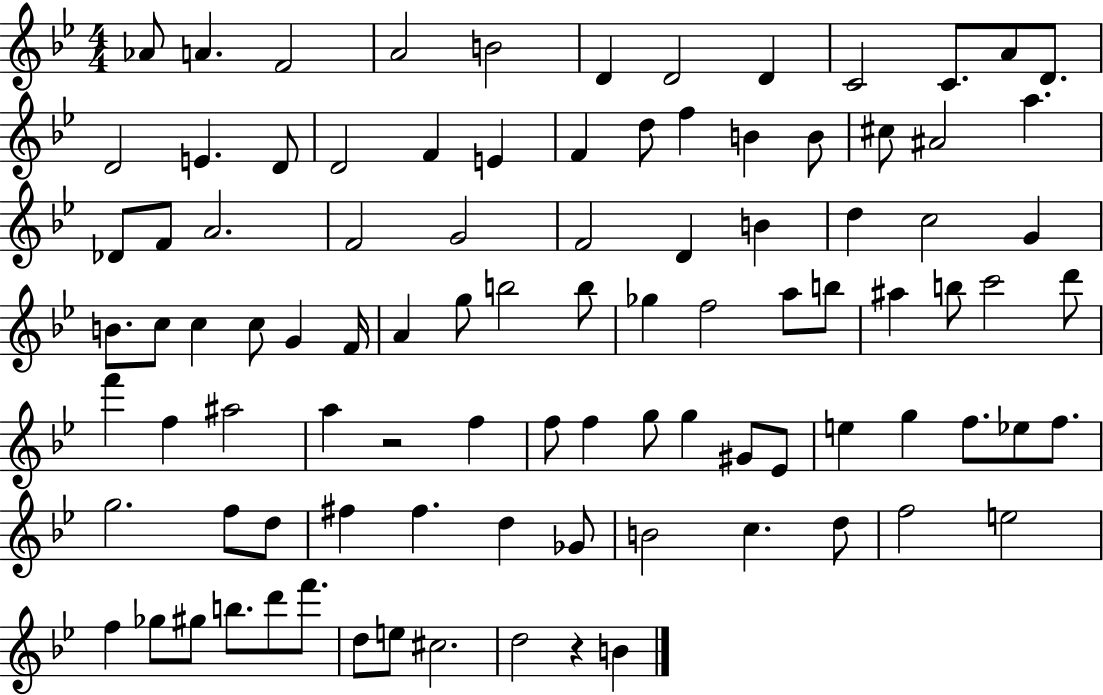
X:1
T:
M:4/4
L:1/8
K:Bb
_A =A3 F4 | A4 =B4 | D2 D4 D2 | C4 C3/2 A D3/2 |
D4 =E3 D | D4 F2 =E2 | F2 d f2 =B2 =B | ^c ^A4 =a3 |
_D F A6 | F4 G4 | F4 D2 =B2 | d2 c4 G2 |
=B3/2 c c2 c G2 F/2 | A2 g =b4 =b | _g2 f4 a =b | ^a2 =b c'4 d' |
f'2 f2 ^a4 | a2 z4 f2 | f f2 g g2 ^G E | =e2 g2 f3/2 _e f3/2 |
g6 f d | ^f2 ^f3 d2 _G | =B4 c3 d | f4 =e4 |
f2 _g ^g =b3/2 d' f'3/2 | d =e ^c6 | d4 z2 =B2 |]